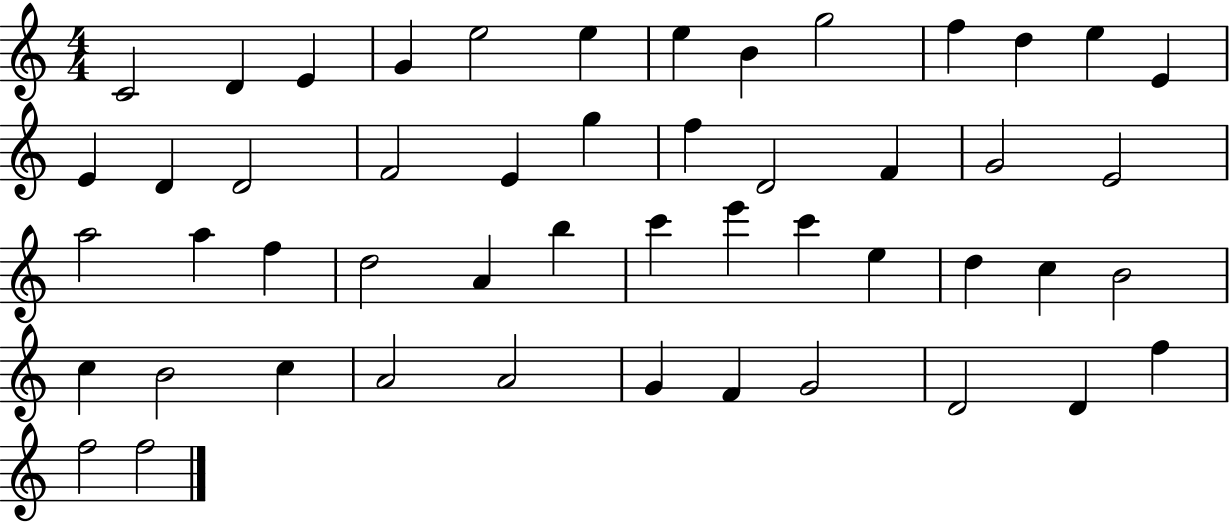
{
  \clef treble
  \numericTimeSignature
  \time 4/4
  \key c \major
  c'2 d'4 e'4 | g'4 e''2 e''4 | e''4 b'4 g''2 | f''4 d''4 e''4 e'4 | \break e'4 d'4 d'2 | f'2 e'4 g''4 | f''4 d'2 f'4 | g'2 e'2 | \break a''2 a''4 f''4 | d''2 a'4 b''4 | c'''4 e'''4 c'''4 e''4 | d''4 c''4 b'2 | \break c''4 b'2 c''4 | a'2 a'2 | g'4 f'4 g'2 | d'2 d'4 f''4 | \break f''2 f''2 | \bar "|."
}